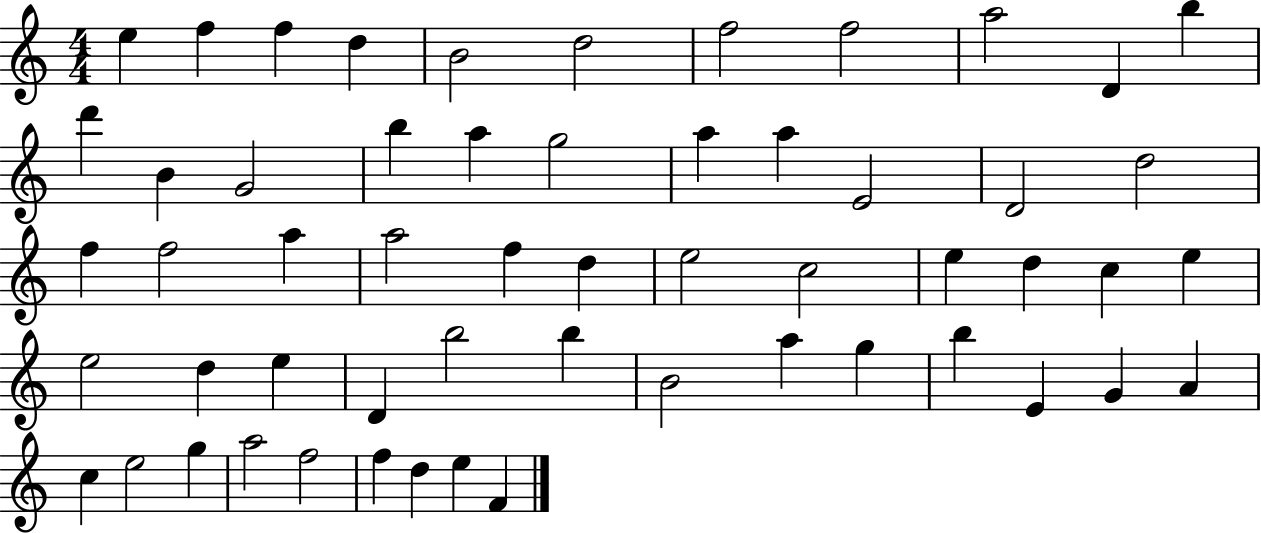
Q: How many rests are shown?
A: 0